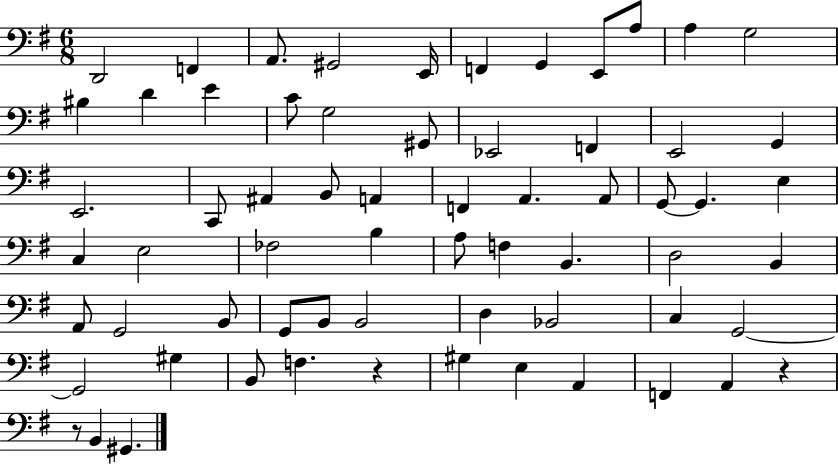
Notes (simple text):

D2/h F2/q A2/e. G#2/h E2/s F2/q G2/q E2/e A3/e A3/q G3/h B#3/q D4/q E4/q C4/e G3/h G#2/e Eb2/h F2/q E2/h G2/q E2/h. C2/e A#2/q B2/e A2/q F2/q A2/q. A2/e G2/e G2/q. E3/q C3/q E3/h Fb3/h B3/q A3/e F3/q B2/q. D3/h B2/q A2/e G2/h B2/e G2/e B2/e B2/h D3/q Bb2/h C3/q G2/h G2/h G#3/q B2/e F3/q. R/q G#3/q E3/q A2/q F2/q A2/q R/q R/e B2/q G#2/q.